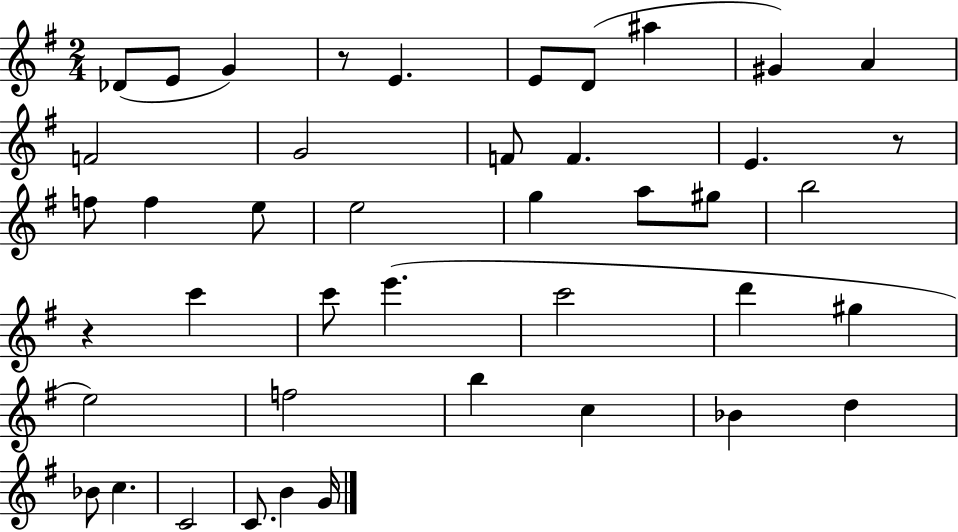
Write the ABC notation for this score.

X:1
T:
M:2/4
L:1/8
K:G
(_D E G2) | z E3 | E (D ^a2 | ^G2) A2 |
=F4 | G4 | =F =F3 | E3 z |
=f =f2 e | e4 | g2 a ^g | b4 |
z2 c'2 | c' (e'3 | c'4 | d'2 ^g2 |
e4) | =f4 | b2 c2 | _B2 d2 |
_B c3 | C4 | C3/2 B2 G/2 |]